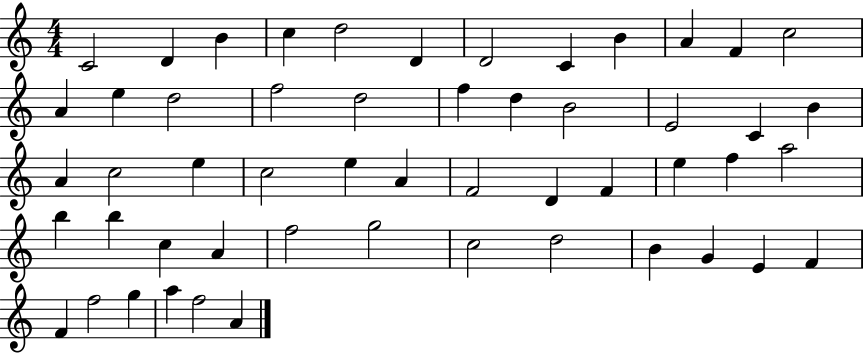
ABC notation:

X:1
T:
M:4/4
L:1/8
K:C
C4 D2 B2 | c2 d4 D2 | D4 C2 B2 | A2 F2 c4 |
A2 e2 d4 | f4 d4 | f2 d2 B4 | E4 C2 B2 |
A2 c4 e2 | c4 e2 A2 | F4 D2 F2 | e2 f2 a4 |
b2 b2 c2 A2 | f4 g4 | c4 d4 | B2 G2 E2 F2 |
F2 f4 g2 | a2 f4 A2 |]